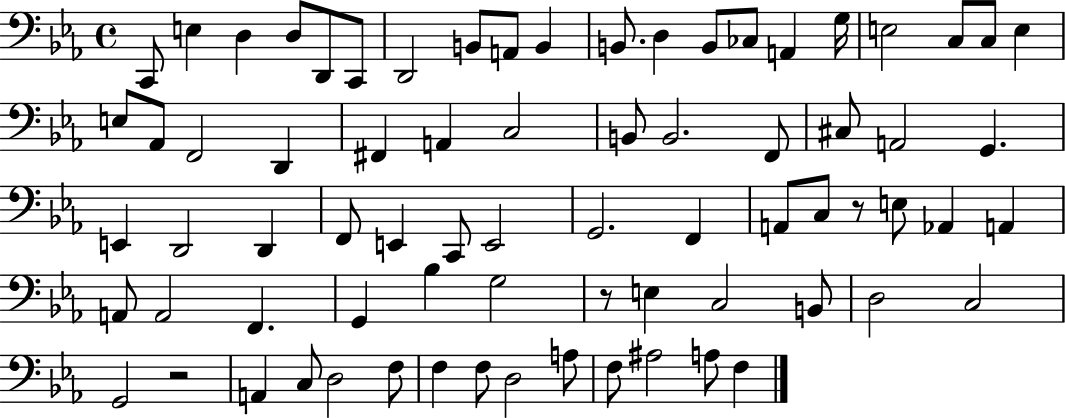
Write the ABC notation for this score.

X:1
T:
M:C
L:1/8
K:Eb clef=bass
C,, =E,2 D,2 D, D,, C,, | D,,4 =B,, =A,, =B,,2 | =B,,3/2 D,2 =B,, _C, =A,,2 G,/2 | =E,4 C, C, =E,2 |
=E, A,, F,,4 D,,2 | ^F,,2 =A,,2 C,4 | =B,, =B,,6 F,, | ^C, =A,,4 G,,3 |
=E,,2 D,,4 D,,2 | F,, =E,,2 C,, =E,,4 | G,,6 F,,2 | =A,, C, z =E, _A,,2 =A,,2 |
=A,, =A,,4 F,,3 | G,,2 B,2 G,4 | z =E,2 C,4 =B,, | D,4 C,4 |
G,,4 z4 | =A,,2 C, D,4 F, | F,2 F, D,4 =A, | F, ^A,4 =A, F,2 |]